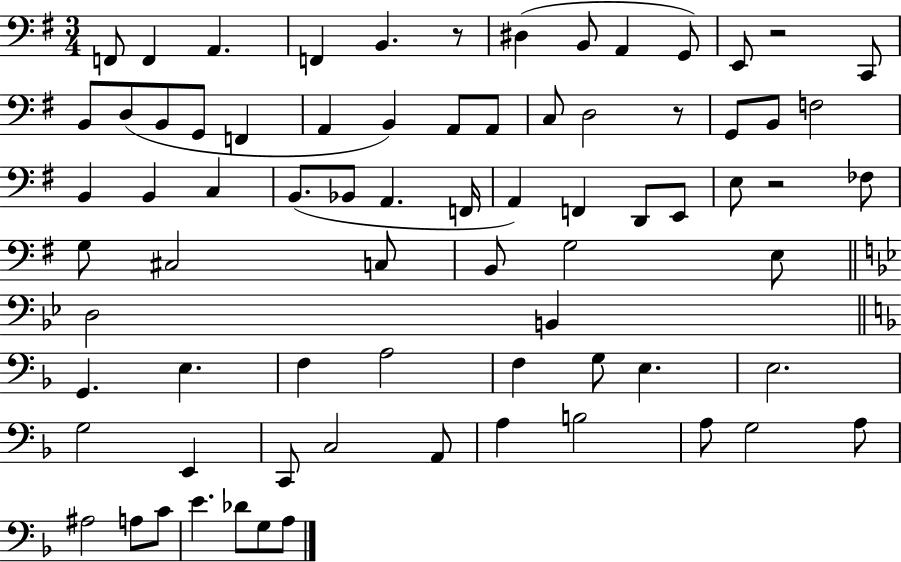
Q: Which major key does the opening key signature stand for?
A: G major